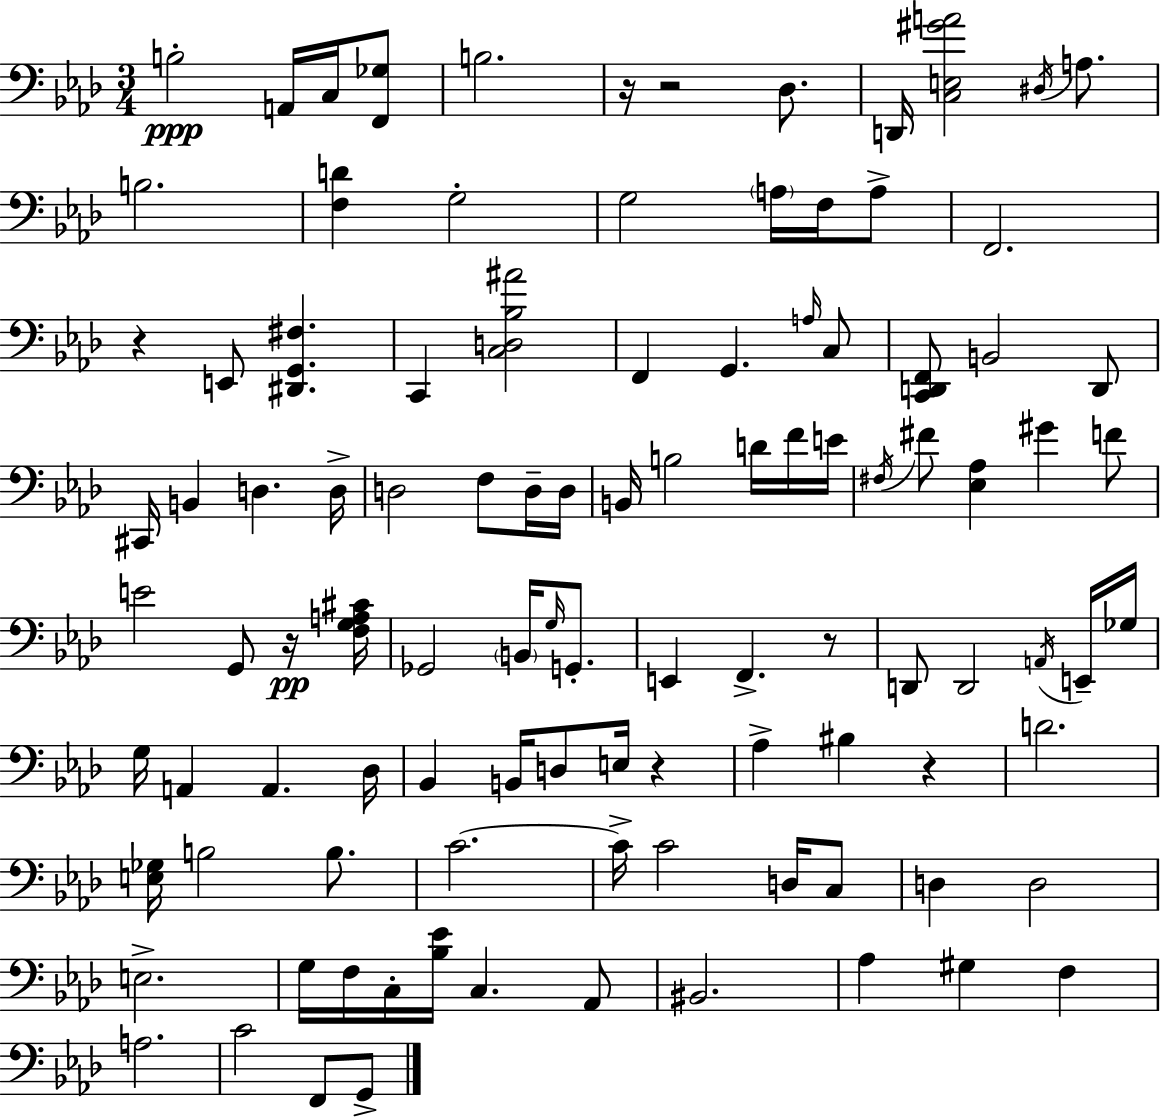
X:1
T:
M:3/4
L:1/8
K:Fm clef=bass
!ppp!.=B,4 =A,,/2 C,/2 [F,,_G,] | =B,6 | z/2 z4 D,3/2 | =D,,/2 [C,=E,^G=A]4 {/^D,/2} =A,3/2 |
=B,6 | [F,=D]2 .G,4 | G,4 =A,/2 F,/2 !accent!=A, | F,,6 |
z2 =E,, [^D,,G,,^F,]3 | C,,2 [C,=D,B,^A]4 | F,,2 G,,3 {=A,/2} C, | [C,,=D,,F,,] =B,,4 =D,, |
^C,,/2 =B,,2 =D,3 !accent!=D,/2 | =D,4 F, !tenuto!=D,/2 =D,/2 | =B,,/2 =B,4 =D/2 F/2 =E/2 | {/^F,/2} ^F [E,A,]2 ^G2 =F |
=E4 G,, !pp!z/2 [F,G,=A,^C]/2 | _G,,4 =B,,/2 {=G,/2} .=G,,3/2 | =E,,2 !accent!F,,3 z | =D,, =D,,4 {/=A,,/2} !tenuto!=E,,/2 _G,/2 |
G,/2 =A,,2 =A,,3 D,/2 | B,,2 =B,,/2 =D, =E,/2 z2 | !accent!A,2 ^B,2 z2 | =D6 |
[=E,_G,]/2 =B,4 =B,3/2 | C6- | !accent!C/2 C4 =D,/2 C, | =D,2 =D,4 |
!accent!=E,6 | G,/2 F,/2 .C,/2 [B,E]/2 C,3 A,, | ^B,,6 | A,2 ^G,2 F,2 |
=A,6 | C4 F,, !accent!G,, |]